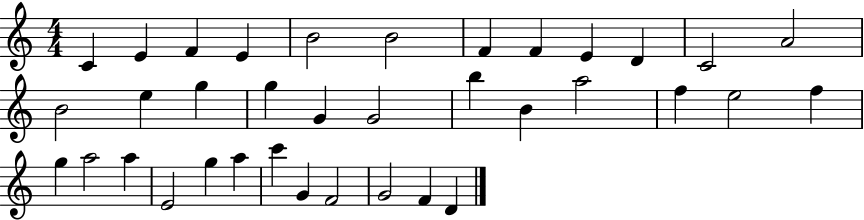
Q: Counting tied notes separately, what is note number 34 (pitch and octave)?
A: G4